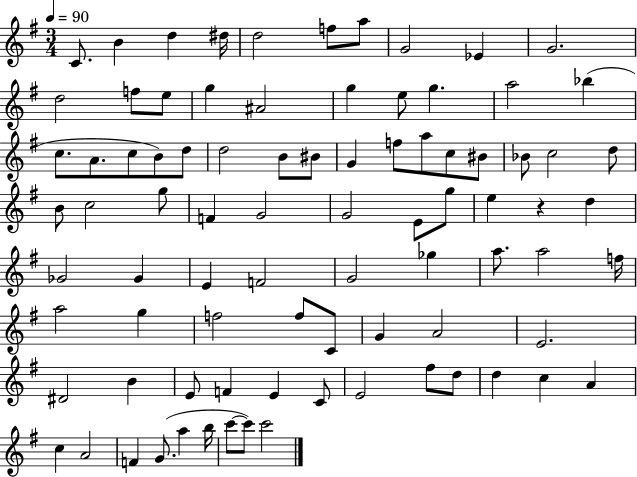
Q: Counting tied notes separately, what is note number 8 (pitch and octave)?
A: G4